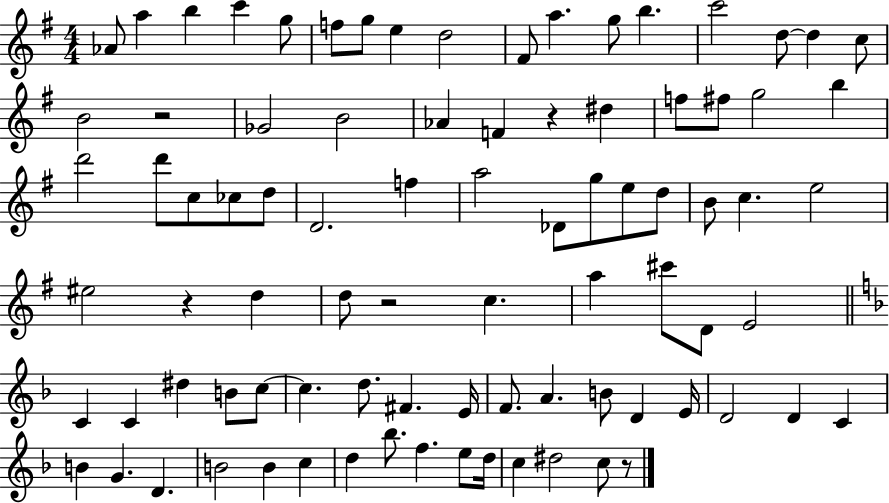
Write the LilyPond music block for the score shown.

{
  \clef treble
  \numericTimeSignature
  \time 4/4
  \key g \major
  aes'8 a''4 b''4 c'''4 g''8 | f''8 g''8 e''4 d''2 | fis'8 a''4. g''8 b''4. | c'''2 d''8~ d''4 c''8 | \break b'2 r2 | ges'2 b'2 | aes'4 f'4 r4 dis''4 | f''8 fis''8 g''2 b''4 | \break d'''2 d'''8 c''8 ces''8 d''8 | d'2. f''4 | a''2 des'8 g''8 e''8 d''8 | b'8 c''4. e''2 | \break eis''2 r4 d''4 | d''8 r2 c''4. | a''4 cis'''8 d'8 e'2 | \bar "||" \break \key f \major c'4 c'4 dis''4 b'8 c''8~ | c''4. d''8. fis'4. e'16 | f'8. a'4. b'8 d'4 e'16 | d'2 d'4 c'4 | \break b'4 g'4. d'4. | b'2 b'4 c''4 | d''4 bes''8. f''4. e''8 d''16 | c''4 dis''2 c''8 r8 | \break \bar "|."
}